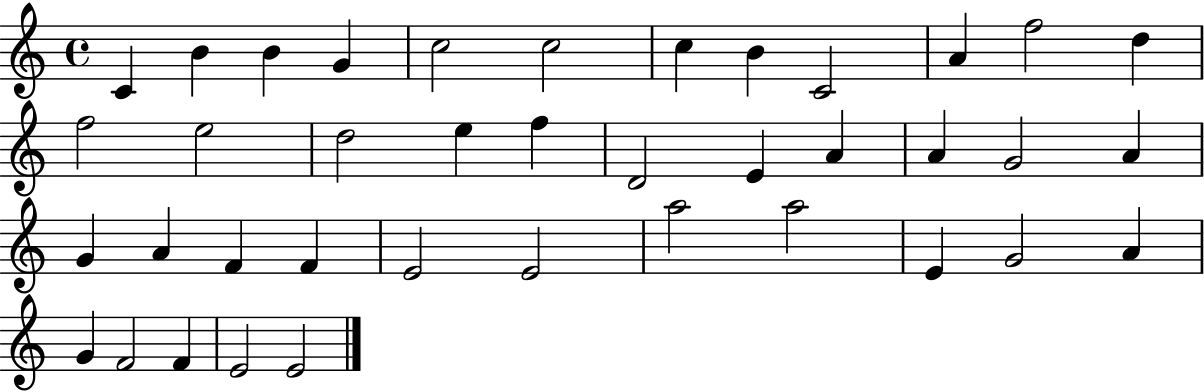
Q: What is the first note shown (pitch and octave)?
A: C4